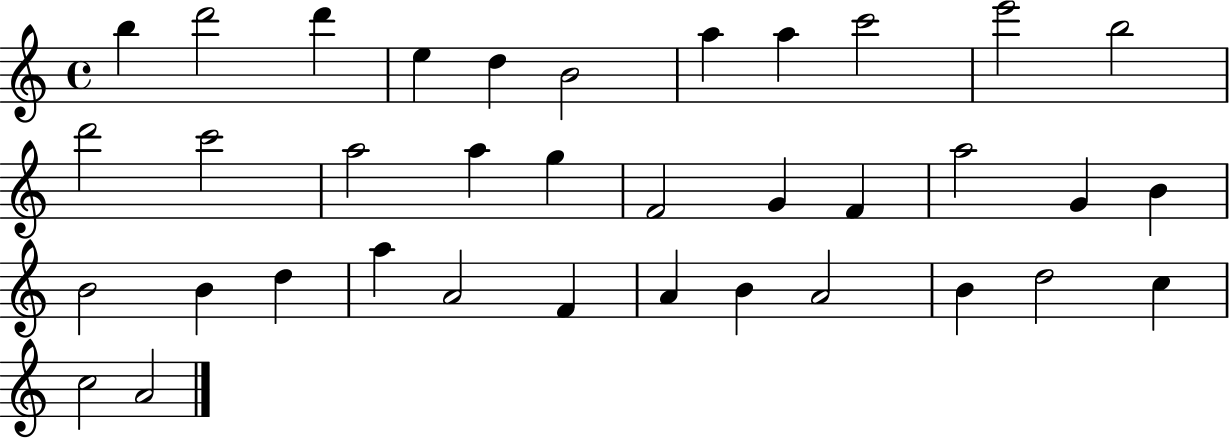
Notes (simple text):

B5/q D6/h D6/q E5/q D5/q B4/h A5/q A5/q C6/h E6/h B5/h D6/h C6/h A5/h A5/q G5/q F4/h G4/q F4/q A5/h G4/q B4/q B4/h B4/q D5/q A5/q A4/h F4/q A4/q B4/q A4/h B4/q D5/h C5/q C5/h A4/h